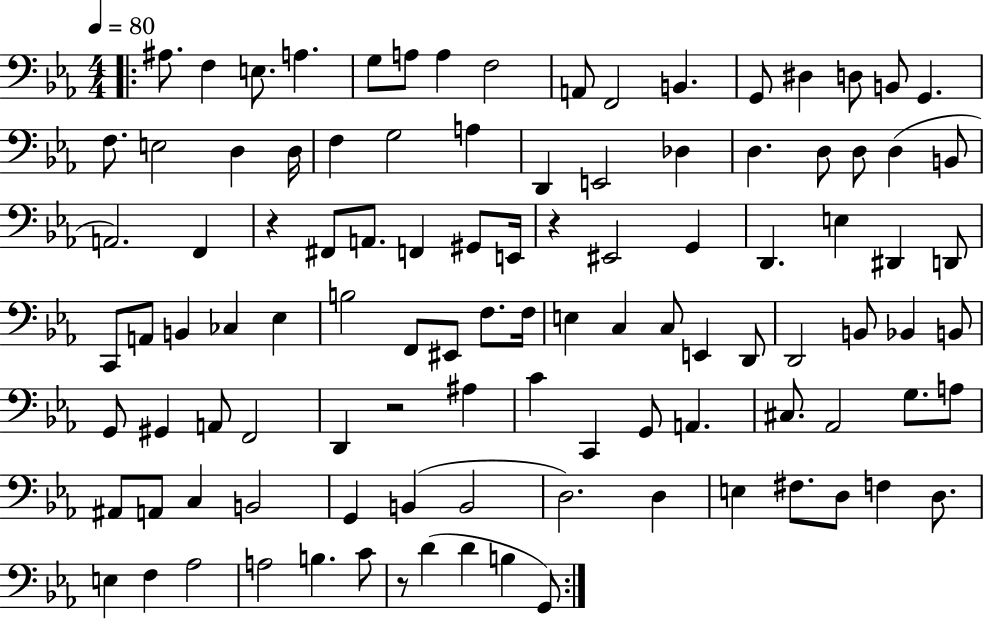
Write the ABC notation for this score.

X:1
T:
M:4/4
L:1/8
Q:1/4=80
K:Eb clef=bass
|: ^A,3/2 F,2 =E,3/2 =A,3 | G, =A, =A,2 F,4 | =A,, F,,4 =B,,3 | G,, ^D,2 =D, =B,, G,,3 |
F,3/2 =E,4 D,2 D,/2 | F,2 G,4 =A,2 | D,,2 =E,,4 _D,2 | D,3 D, D, (D,2 =B,, |
=A,,6) F,,2 | z2 ^F,, =A,,3/2 =F,,2 ^G,, =E,,/2 | z2 ^E,,4 G,,2 | D,,3 =E,2 ^D,,2 =D,, |
C,, =A,, =B,,2 _C,2 E,2 | =B,4 F,, ^E,, F,3/2 F,/2 | =E,2 C,2 C, =E,,2 D,, | D,,4 =B,, _B,,2 =B,, |
G,, ^G,,2 =A,, F,,4 | D,,2 z4 ^A,2 | C2 C,,2 G,, =A,,3 | ^C,3/2 A,,4 G,3/2 =A, |
^A,, =A,, C,2 =B,,4 | G,,2 (=B,,2 =B,,4 | D,6) D,2 | =E,2 ^F,3/2 D, =F,2 D,3/2 |
=E,2 F,2 A,4 | =A,4 =B,3 C | z (D2 D2 =B,2 G,,) :|